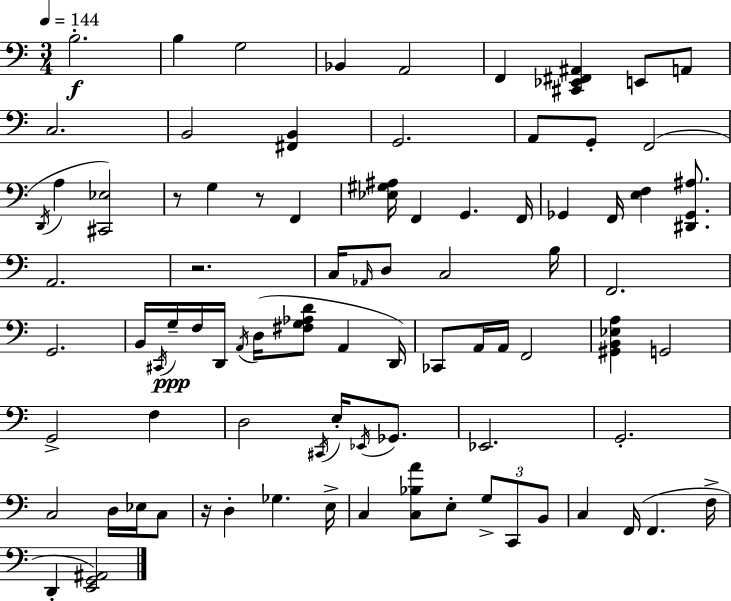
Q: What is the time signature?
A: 3/4